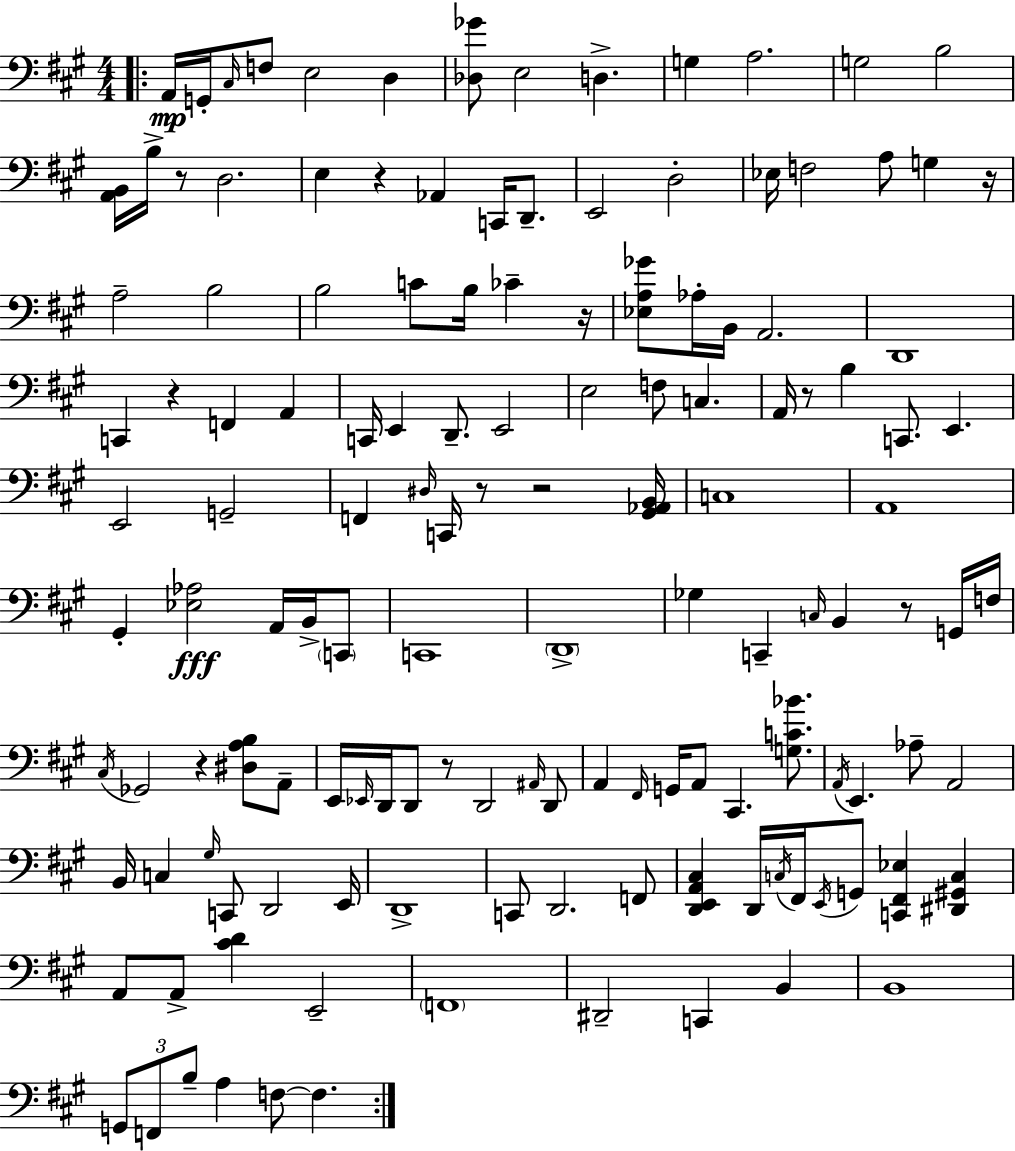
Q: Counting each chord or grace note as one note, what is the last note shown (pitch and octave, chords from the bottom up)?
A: F3